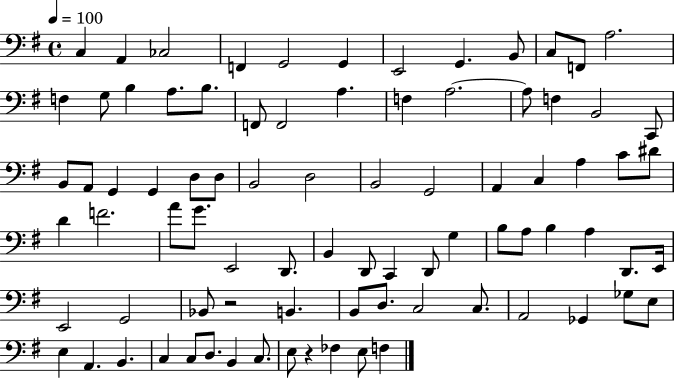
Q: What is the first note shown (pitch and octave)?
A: C3